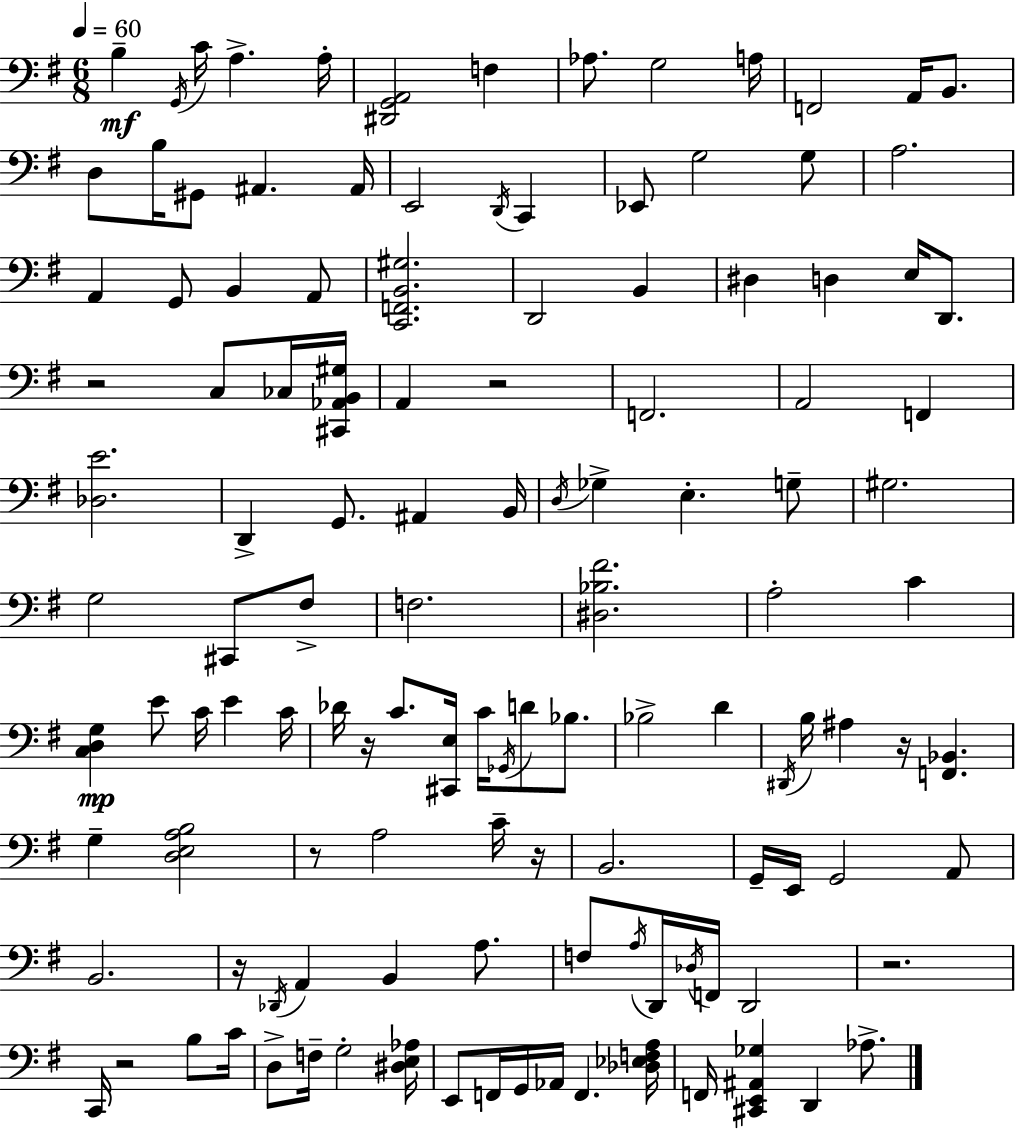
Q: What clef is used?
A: bass